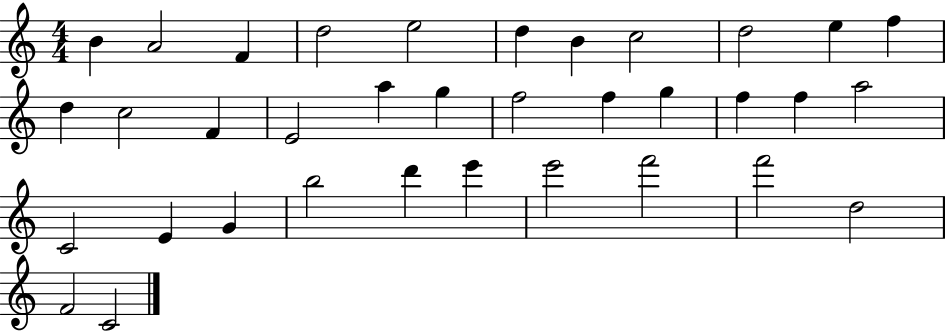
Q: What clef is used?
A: treble